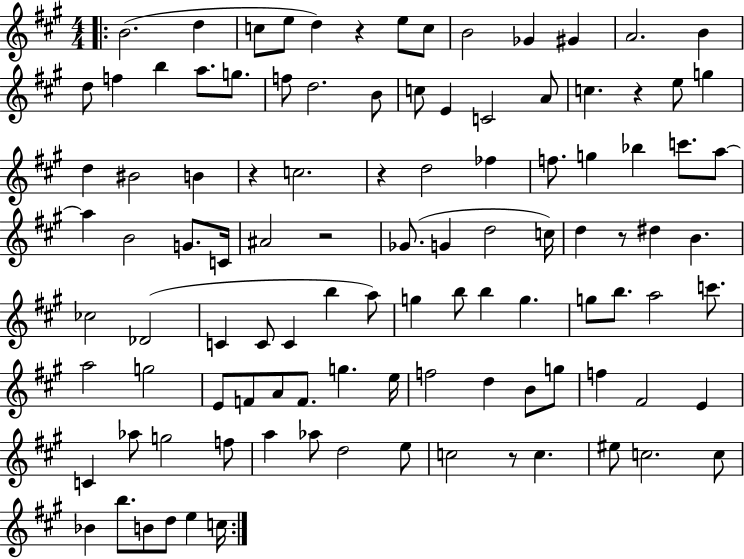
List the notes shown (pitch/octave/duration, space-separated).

B4/h. D5/q C5/e E5/e D5/q R/q E5/e C5/e B4/h Gb4/q G#4/q A4/h. B4/q D5/e F5/q B5/q A5/e. G5/e. F5/e D5/h. B4/e C5/e E4/q C4/h A4/e C5/q. R/q E5/e G5/q D5/q B#4/h B4/q R/q C5/h. R/q D5/h Fb5/q F5/e. G5/q Bb5/q C6/e. A5/e A5/q B4/h G4/e. C4/s A#4/h R/h Gb4/e. G4/q D5/h C5/s D5/q R/e D#5/q B4/q. Cb5/h Db4/h C4/q C4/e C4/q B5/q A5/e G5/q B5/e B5/q G5/q. G5/e B5/e. A5/h C6/e. A5/h G5/h E4/e F4/e A4/e F4/e. G5/q. E5/s F5/h D5/q B4/e G5/e F5/q F#4/h E4/q C4/q Ab5/e G5/h F5/e A5/q Ab5/e D5/h E5/e C5/h R/e C5/q. E#5/e C5/h. C5/e Bb4/q B5/e. B4/e D5/e E5/q C5/s